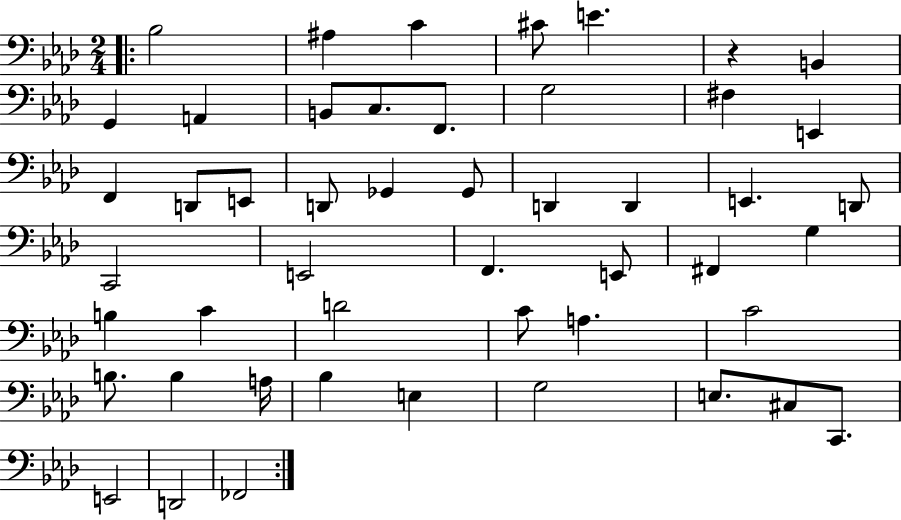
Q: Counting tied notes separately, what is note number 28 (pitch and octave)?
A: E2